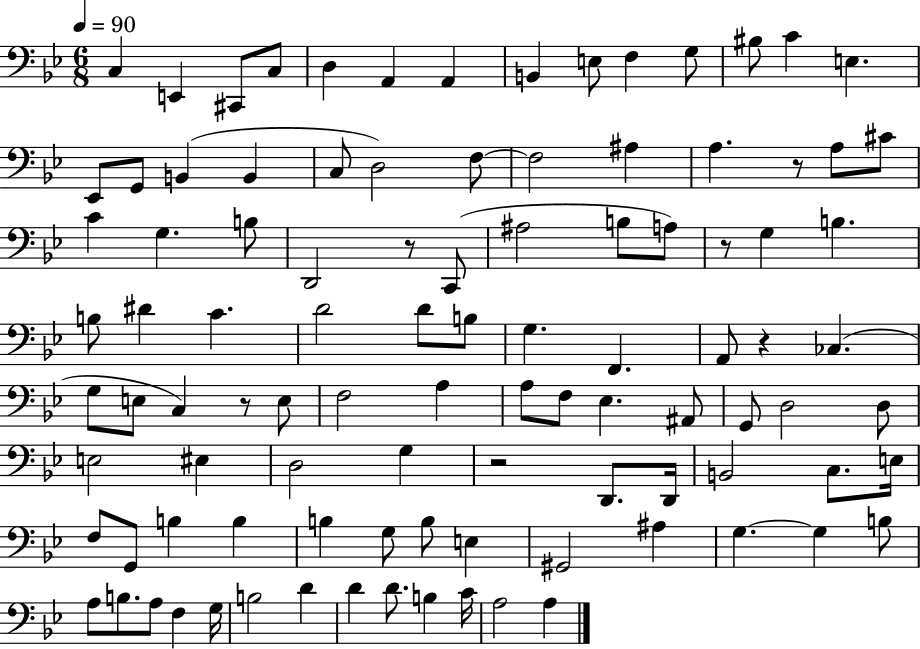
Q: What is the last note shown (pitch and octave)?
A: A3